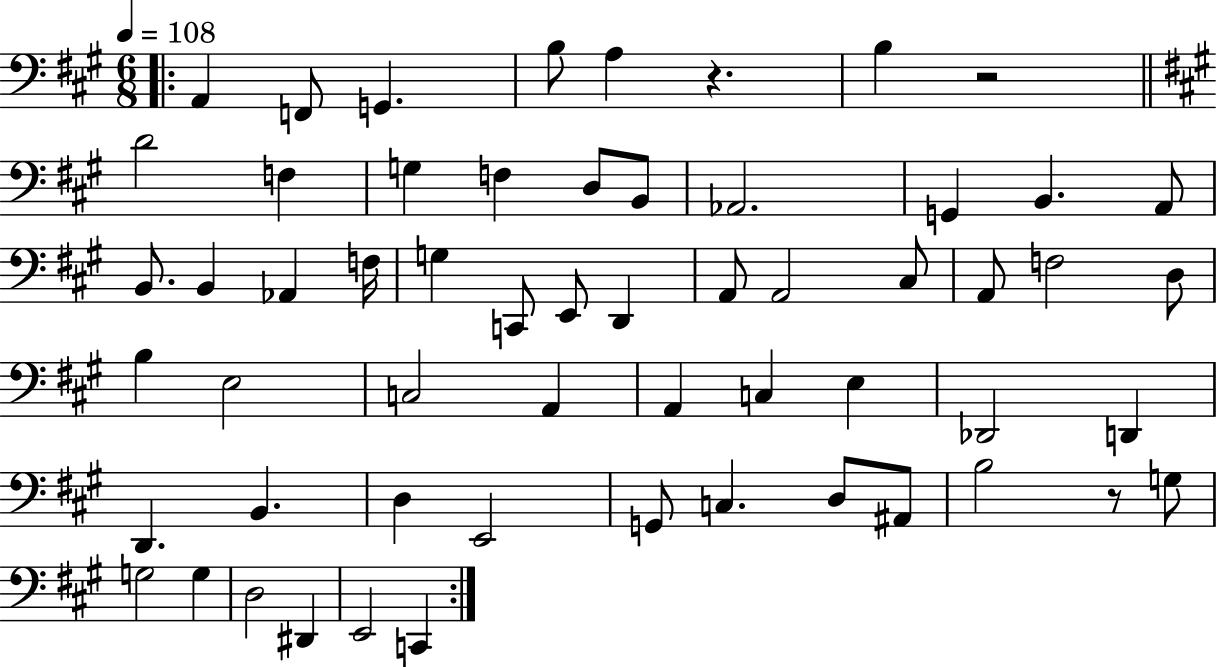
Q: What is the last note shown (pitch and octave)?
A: C2